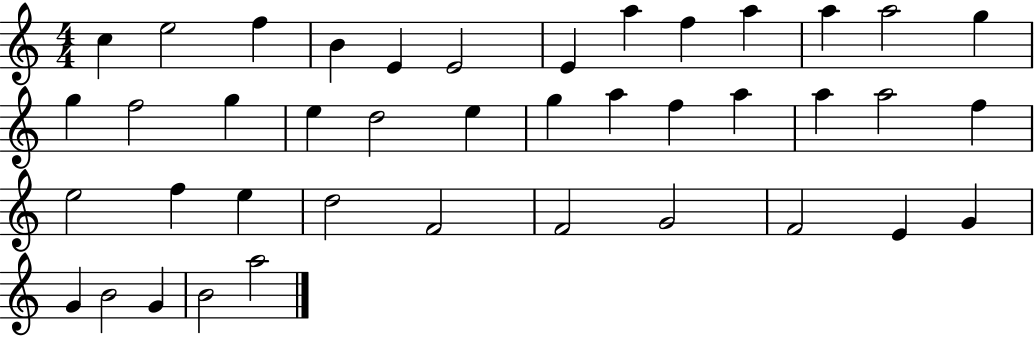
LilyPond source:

{
  \clef treble
  \numericTimeSignature
  \time 4/4
  \key c \major
  c''4 e''2 f''4 | b'4 e'4 e'2 | e'4 a''4 f''4 a''4 | a''4 a''2 g''4 | \break g''4 f''2 g''4 | e''4 d''2 e''4 | g''4 a''4 f''4 a''4 | a''4 a''2 f''4 | \break e''2 f''4 e''4 | d''2 f'2 | f'2 g'2 | f'2 e'4 g'4 | \break g'4 b'2 g'4 | b'2 a''2 | \bar "|."
}